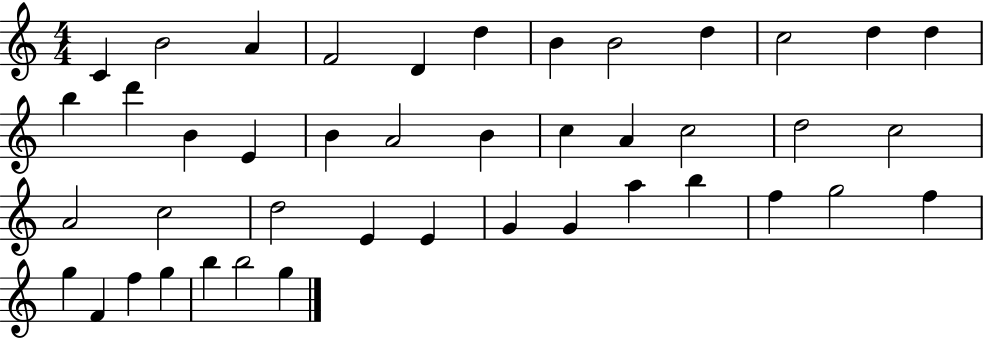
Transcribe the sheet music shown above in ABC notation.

X:1
T:
M:4/4
L:1/8
K:C
C2 B4 A2 | F4 D2 d2 | B2 B4 d2 | c4 d2 d2 |
b2 d'2 B2 E2 | B2 A4 B2 | c2 A2 c4 | d4 c4 |
A4 c4 | d4 E2 E2 | G2 G2 a2 b2 | f2 g4 f2 |
g2 F2 f2 g2 | b2 b4 g2 |]